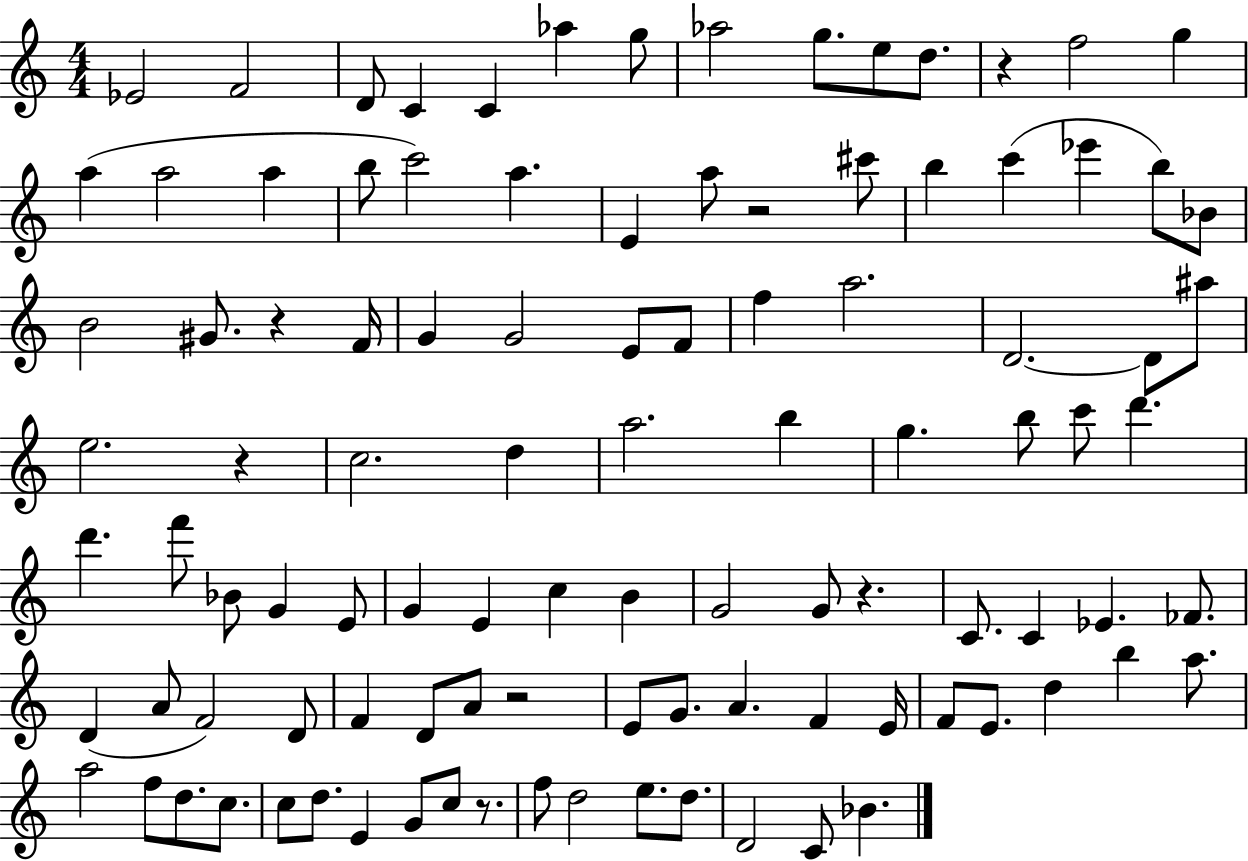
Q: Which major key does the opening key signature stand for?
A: C major